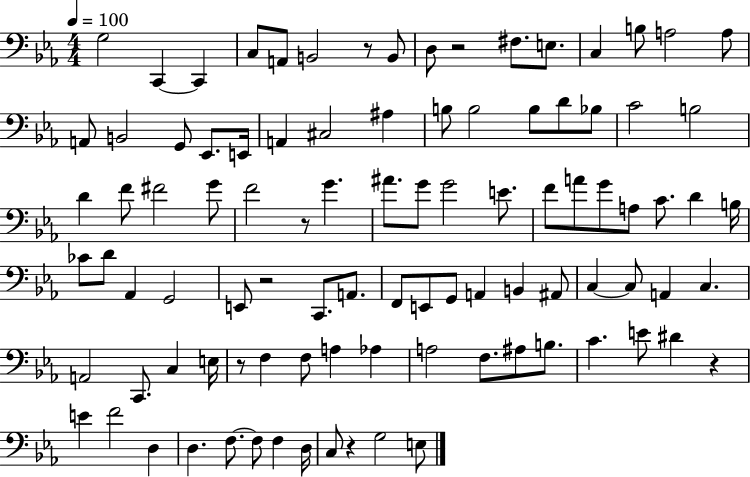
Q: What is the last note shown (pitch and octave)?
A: E3